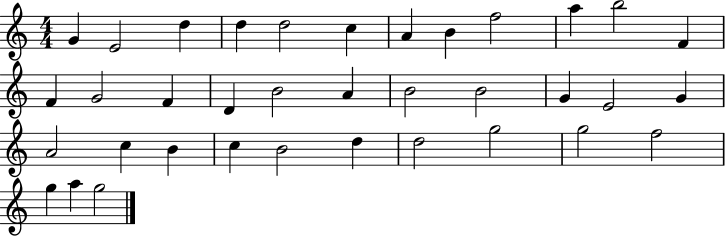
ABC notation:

X:1
T:
M:4/4
L:1/8
K:C
G2 E4 d2 | d2 d4 c2 | A2 B2 f4 | a2 b4 F2 |
F2 G4 F2 | D2 B4 A2 | B4 B4 | G2 E4 G2 |
A4 c2 B2 | c2 B4 d2 | d4 g4 | g4 f4 |
g2 a2 g4 |]